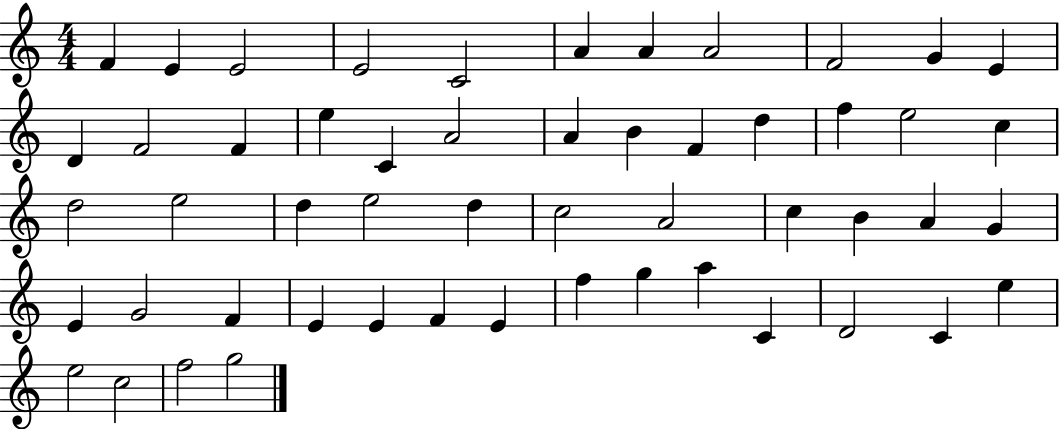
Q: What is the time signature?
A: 4/4